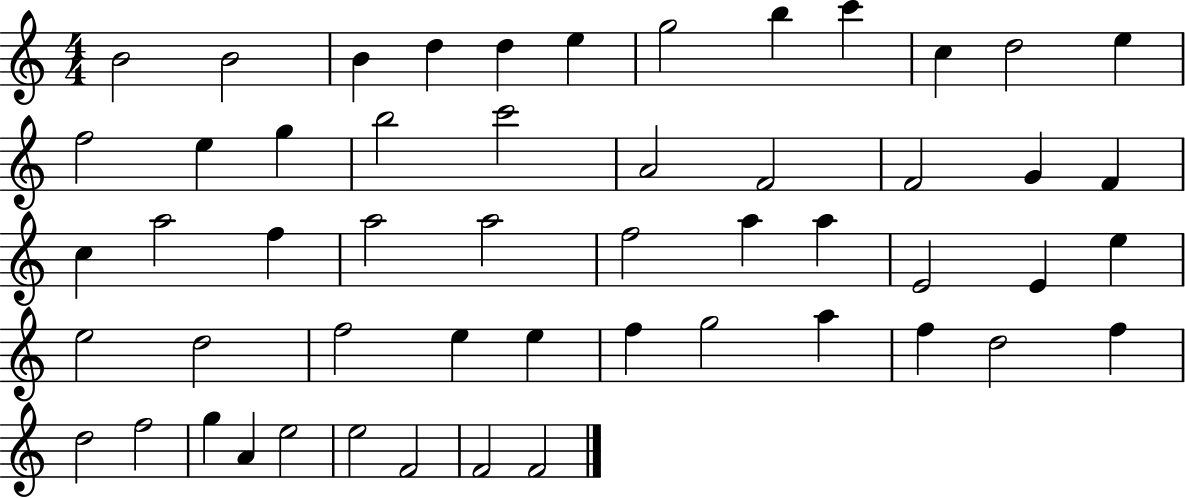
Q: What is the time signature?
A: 4/4